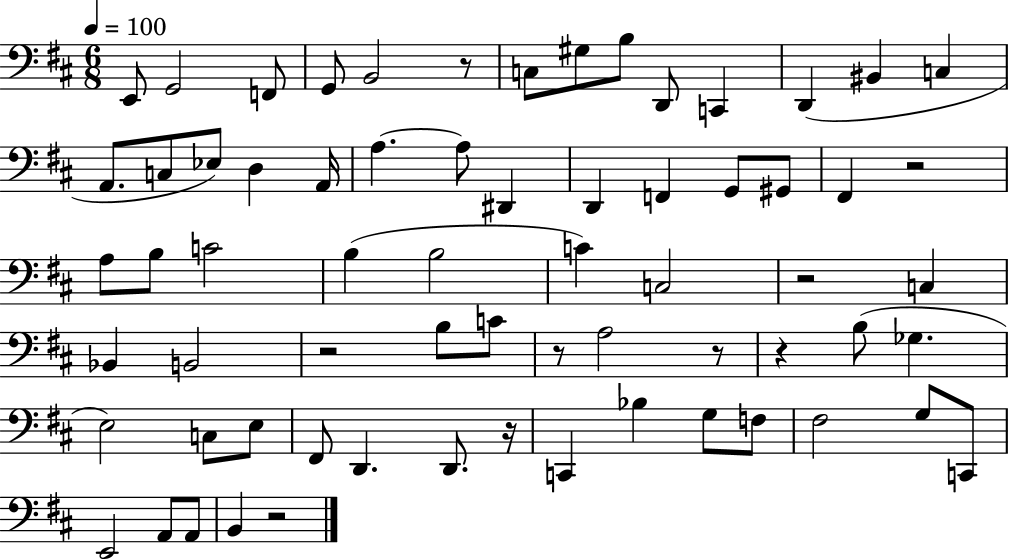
{
  \clef bass
  \numericTimeSignature
  \time 6/8
  \key d \major
  \tempo 4 = 100
  e,8 g,2 f,8 | g,8 b,2 r8 | c8 gis8 b8 d,8 c,4 | d,4( bis,4 c4 | \break a,8. c8 ees8) d4 a,16 | a4.~ a8 dis,4 | d,4 f,4 g,8 gis,8 | fis,4 r2 | \break a8 b8 c'2 | b4( b2 | c'4) c2 | r2 c4 | \break bes,4 b,2 | r2 b8 c'8 | r8 a2 r8 | r4 b8( ges4. | \break e2) c8 e8 | fis,8 d,4. d,8. r16 | c,4 bes4 g8 f8 | fis2 g8 c,8 | \break e,2 a,8 a,8 | b,4 r2 | \bar "|."
}